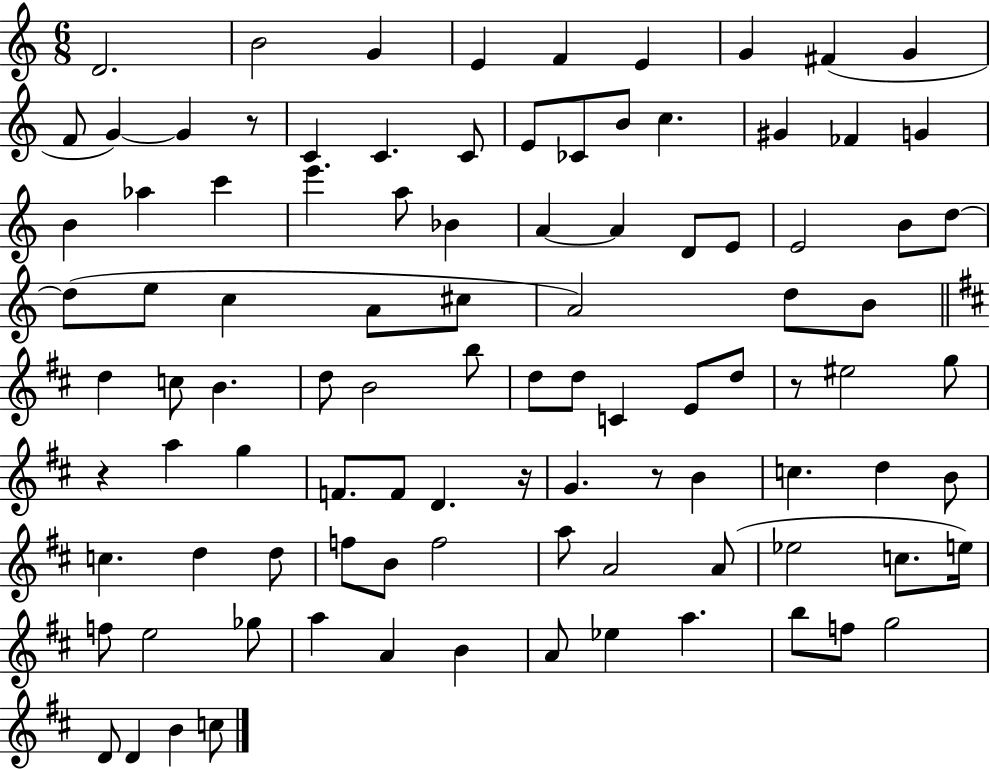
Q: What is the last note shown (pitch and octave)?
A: C5